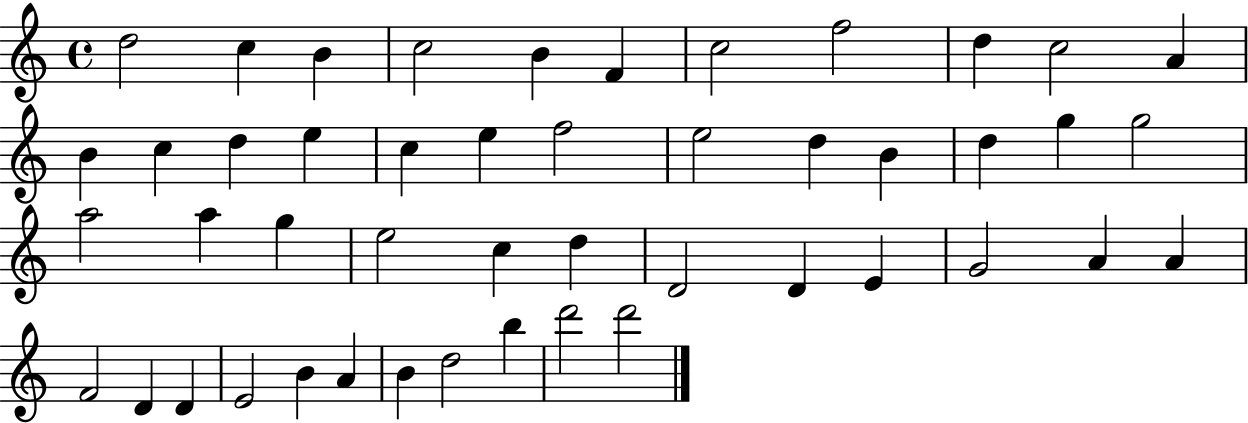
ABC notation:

X:1
T:
M:C
L:1/8
K:C
d4 c2 B2 | c4 B2 F2 | c4 f4 | d2 c4 A2 |
B2 c2 d2 e2 | c2 e2 f4 | e4 d2 B2 | d2 g2 g4 |
a4 a2 g2 | e4 c2 d2 | D4 D2 E2 | G4 A2 A2 |
F4 D2 D2 | E4 B2 A2 | B2 d4 b2 | d'4 d'4 |]